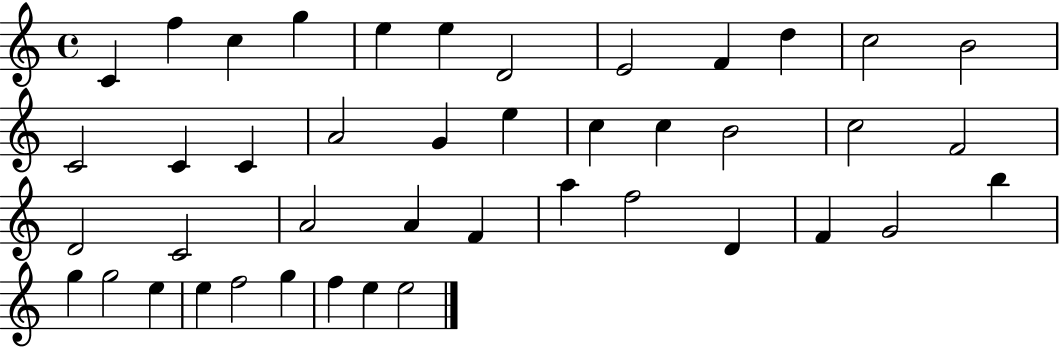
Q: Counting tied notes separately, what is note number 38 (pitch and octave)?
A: E5